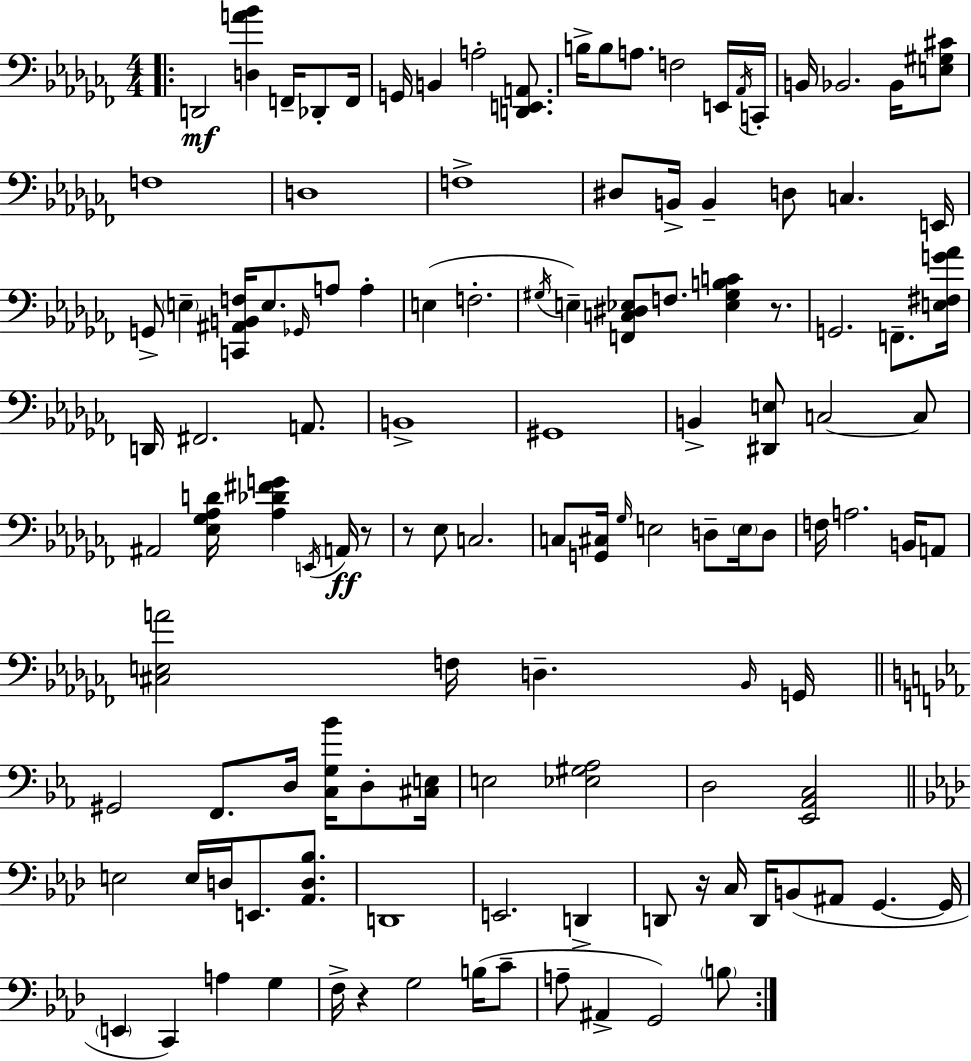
D2/h [D3,A4,Bb4]/q F2/s Db2/e F2/s G2/s B2/q A3/h [D2,E2,A2]/e. B3/s B3/e A3/e. F3/h E2/s {Ab2/s} C2/s B2/s Bb2/h. Bb2/s [E3,G#3,C#4]/e F3/w D3/w F3/w D#3/e B2/s B2/q D3/e C3/q. E2/s G2/e E3/q [C2,A#2,B2,F3]/s E3/e. {Gb2/s} A3/e A3/q E3/q F3/h. {G#3/s} E3/q [F2,C3,D#3,Eb3]/e F3/e. [Eb3,G#3,B3,C4]/q R/e. G2/h. F2/e. [E3,F#3,G4,Ab4]/s D2/s F#2/h. A2/e. B2/w G#2/w B2/q [D#2,E3]/e C3/h C3/e A#2/h [Eb3,Gb3,Ab3,D4]/s [Ab3,Db4,F#4,G4]/q {E2/s} A2/s R/e R/e Eb3/e C3/h. C3/e [G2,C#3]/s {Gb3/s} E3/h D3/e E3/s D3/e F3/s A3/h. B2/s A2/e [C#3,E3,A4]/h F3/s D3/q. {Bb2/s} G2/s G#2/h F2/e. D3/s [C3,G3,Bb4]/s D3/e [C#3,E3]/s E3/h [Eb3,G#3,Ab3]/h D3/h [Eb2,Ab2,C3]/h E3/h E3/s D3/s E2/e. [Ab2,D3,Bb3]/e. D2/w E2/h. D2/q D2/e R/s C3/s D2/s B2/e A#2/e G2/q. G2/s E2/q C2/q A3/q G3/q F3/s R/q G3/h B3/s C4/e A3/e A#2/q G2/h B3/e